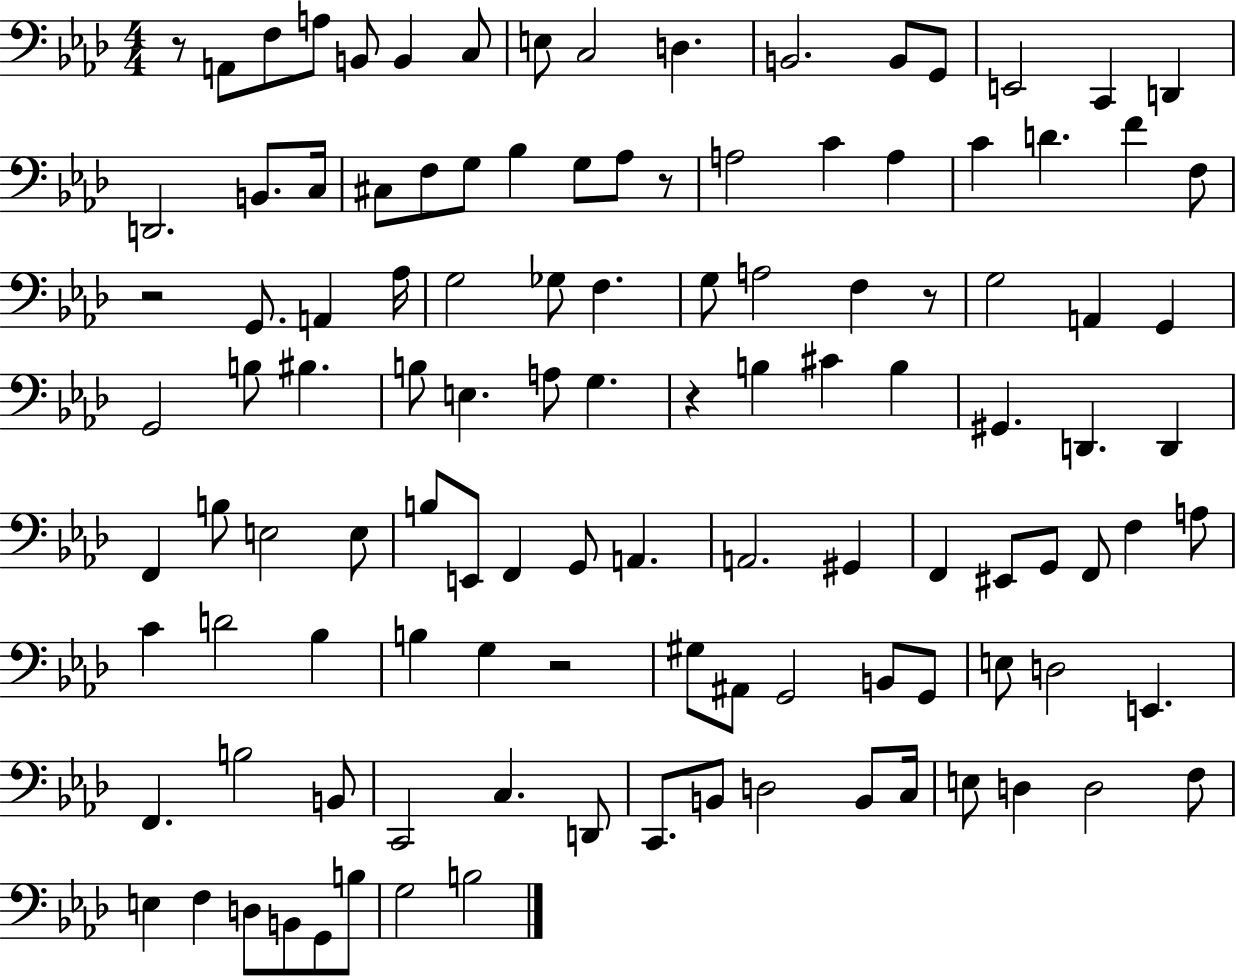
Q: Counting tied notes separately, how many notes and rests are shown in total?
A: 115